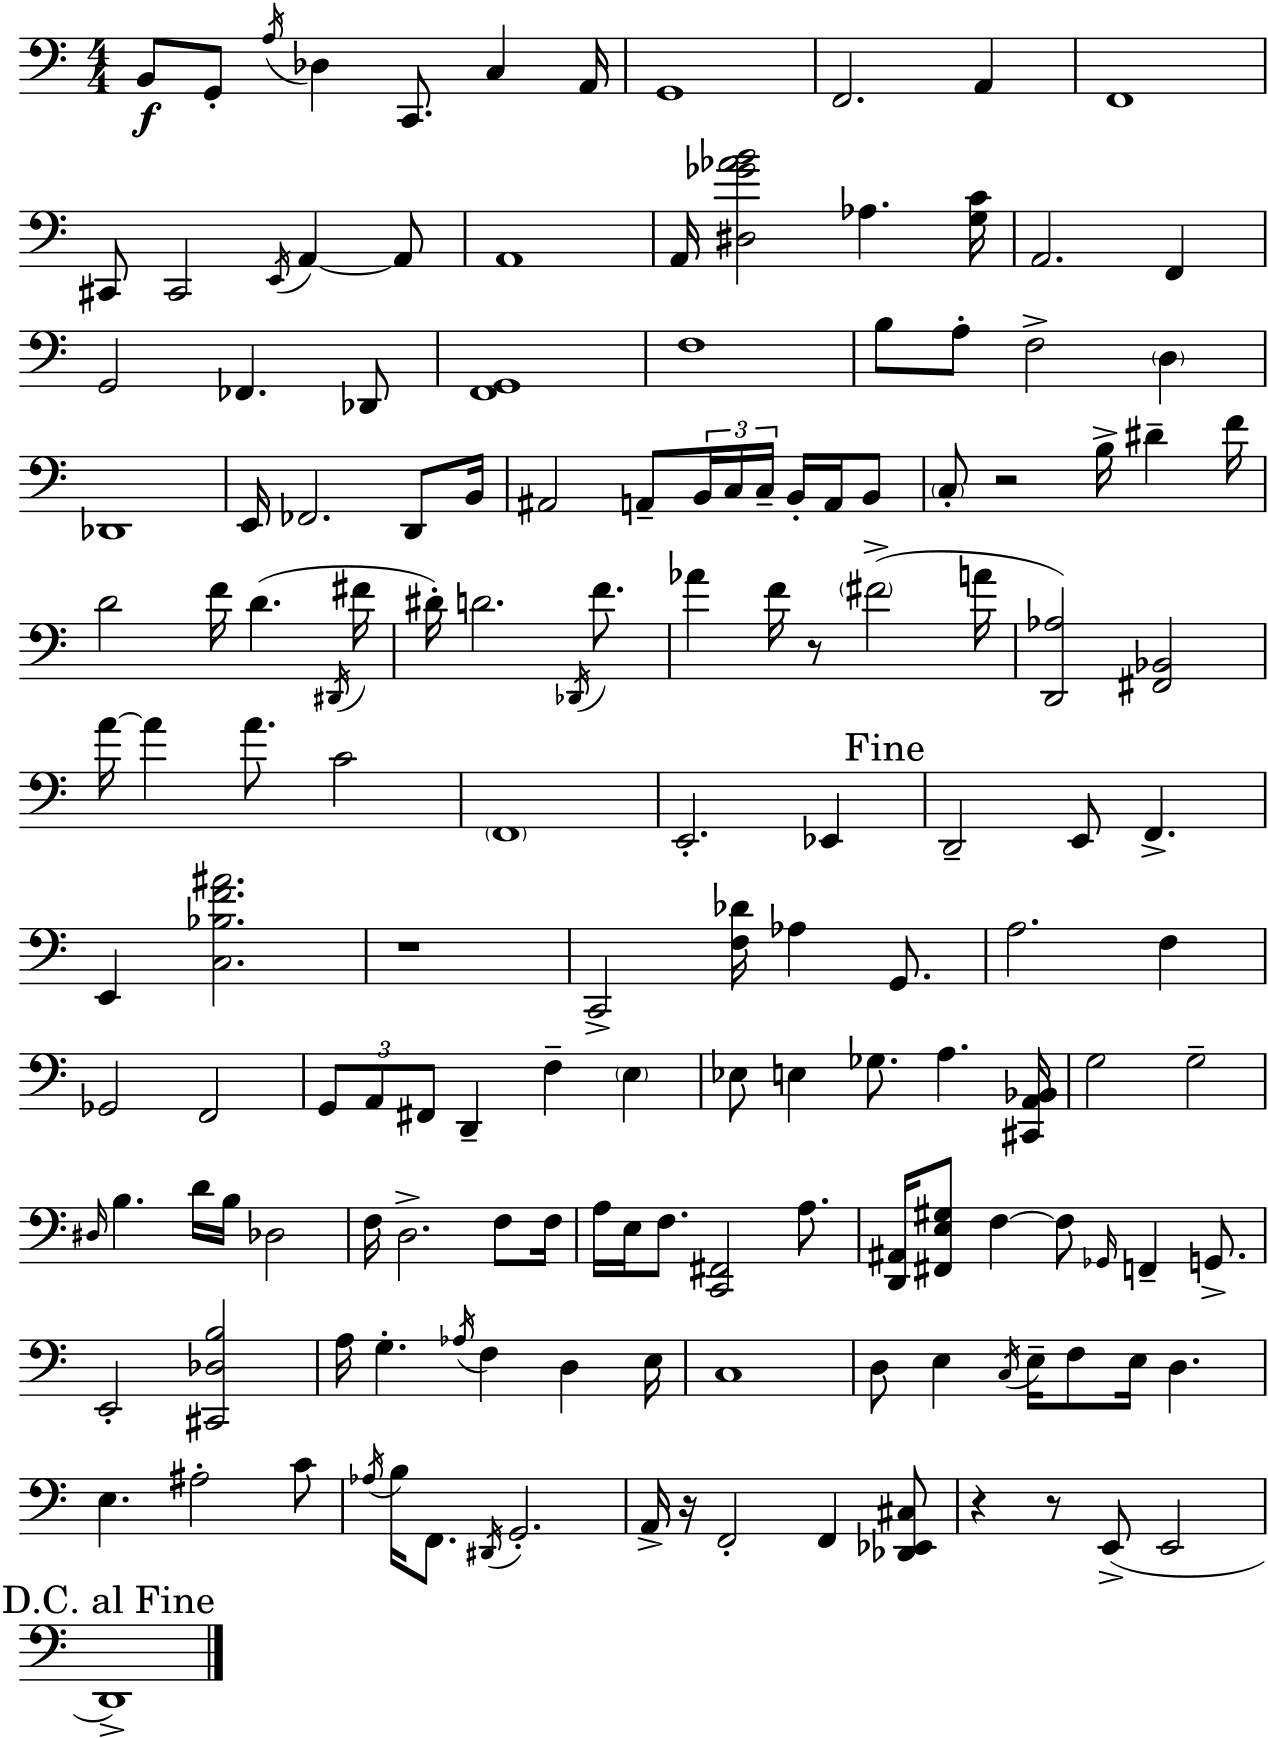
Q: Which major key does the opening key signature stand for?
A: C major